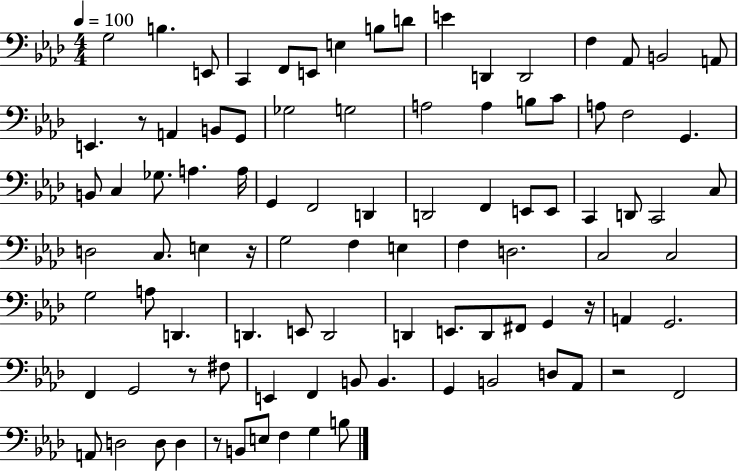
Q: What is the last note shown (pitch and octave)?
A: B3